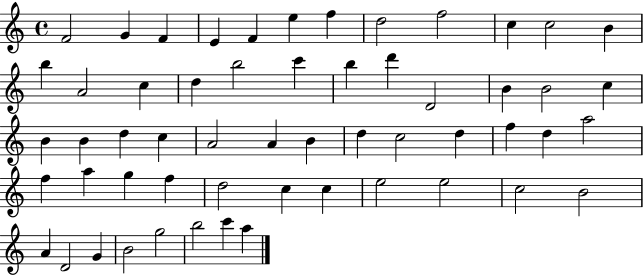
X:1
T:
M:C
L:1/8
K:C
F4 G2 F2 | E2 F2 e2 f2 | d4 f4 | c2 c4 B2 |
b2 A4 c2 | d2 b4 c'2 | b2 d'2 D4 | B2 B4 c2 |
B2 B2 d2 c2 | A4 A2 B2 | d2 c4 d2 | f2 d2 a4 |
f2 a2 g2 f2 | d4 c2 c2 | e4 e4 | c4 B4 |
A2 D4 G2 | B4 g4 | b4 c'2 a2 |]